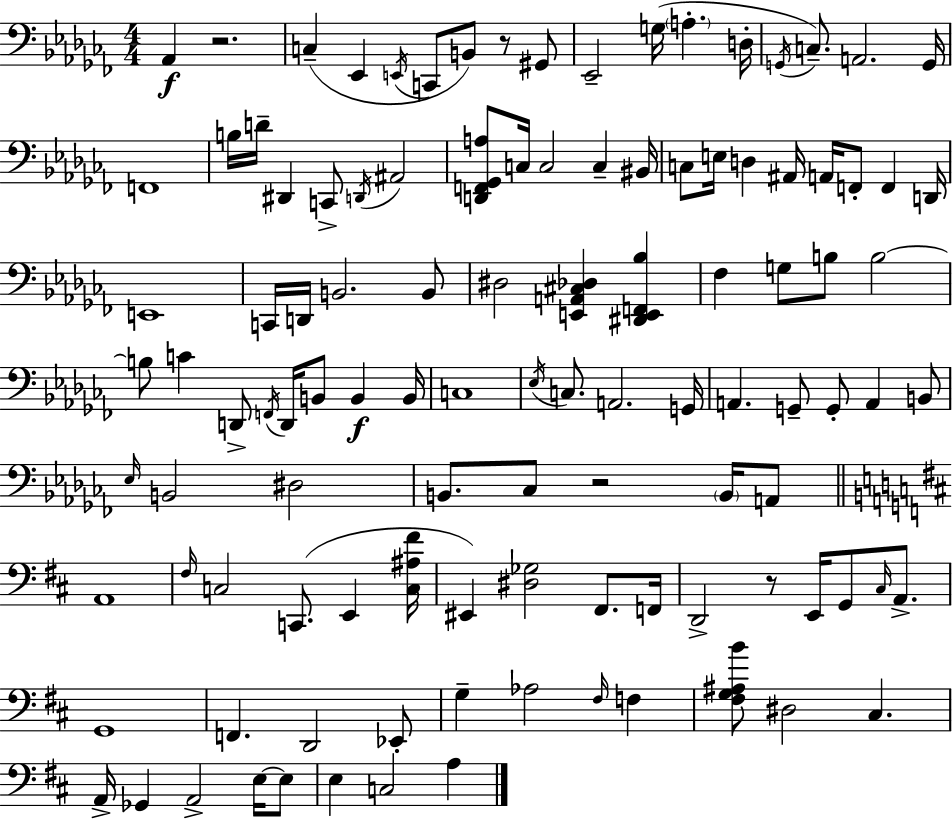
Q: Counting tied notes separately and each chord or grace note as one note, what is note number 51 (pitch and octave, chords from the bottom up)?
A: F2